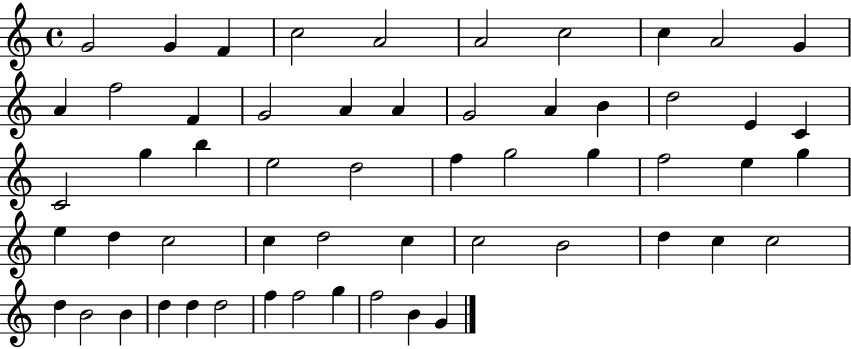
{
  \clef treble
  \time 4/4
  \defaultTimeSignature
  \key c \major
  g'2 g'4 f'4 | c''2 a'2 | a'2 c''2 | c''4 a'2 g'4 | \break a'4 f''2 f'4 | g'2 a'4 a'4 | g'2 a'4 b'4 | d''2 e'4 c'4 | \break c'2 g''4 b''4 | e''2 d''2 | f''4 g''2 g''4 | f''2 e''4 g''4 | \break e''4 d''4 c''2 | c''4 d''2 c''4 | c''2 b'2 | d''4 c''4 c''2 | \break d''4 b'2 b'4 | d''4 d''4 d''2 | f''4 f''2 g''4 | f''2 b'4 g'4 | \break \bar "|."
}